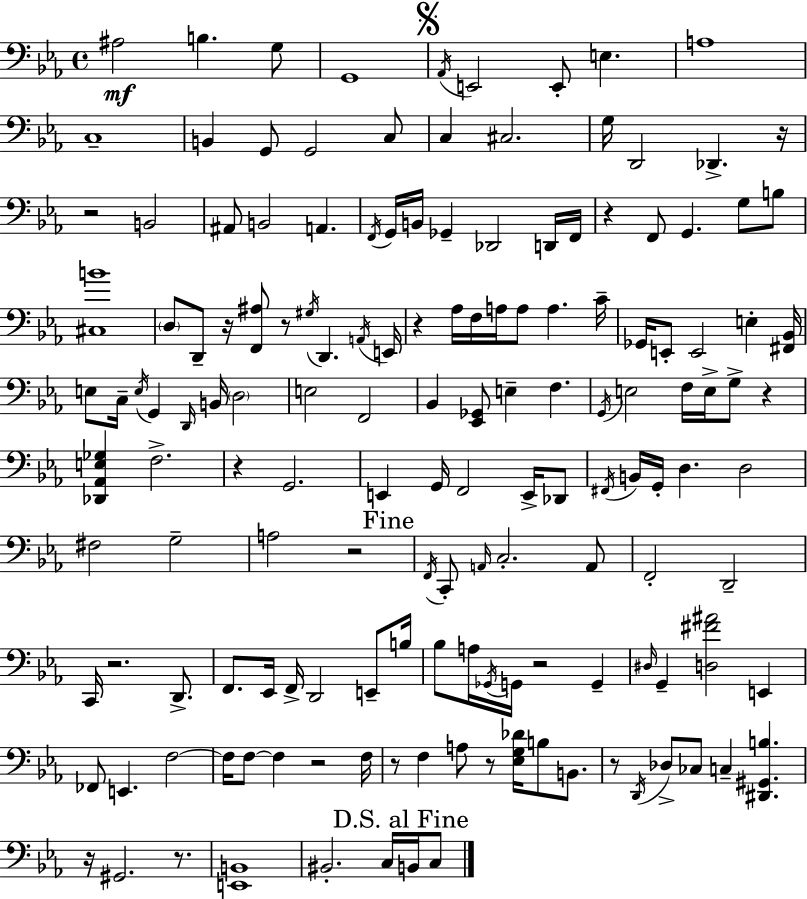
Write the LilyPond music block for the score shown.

{
  \clef bass
  \time 4/4
  \defaultTimeSignature
  \key c \minor
  ais2\mf b4. g8 | g,1 | \mark \markup { \musicglyph "scripts.segno" } \acciaccatura { aes,16 } e,2 e,8-. e4. | a1 | \break c1-- | b,4 g,8 g,2 c8 | c4 cis2. | g16 d,2 des,4.-> r16 | \break r2 b,2 | ais,8 b,2 a,4. | \acciaccatura { f,16 } g,16 b,16 ges,4-- des,2 d,16 f,16 | r4 f,8 g,4. g8 b8 | \break <cis b'>1 | \parenthesize d8 d,8-- r16 <f, ais>8 r8 \acciaccatura { gis16 } d,4. \acciaccatura { a,16 } e,16 | r4 aes16 f16 a16 a8 a4. c'16-- | ges,16 e,8-. e,2 e4-. <fis, bes,>16 | \break e8 c16-- \acciaccatura { e16 } g,4 \grace { d,16 } b,16 \parenthesize d2 | e2 f,2 | bes,4 <ees, ges,>8 e4-- f4. | \acciaccatura { g,16 } e2 f16 e16-> g8-> r4 | \break <des, aes, e ges>4 f2.-> | r4 g,2. | e,4 g,16 f,2 e,16-> des,8 | \acciaccatura { fis,16 } b,16 g,16-. d4. d2 | \break fis2 g2-- | a2 r2 | \once \override Score.RehearsalMark.break-visibility = #begin-of-line-invisible \once \override Score.RehearsalMark.self-alignment-X = #RIGHT \mark "Fine" \acciaccatura { f,16 } c,8-. \grace { a,16 } c2.-. a,8 | f,2-. d,2-- | \break c,16 r2. d,8.-> | f,8. ees,16 f,16-> d,2 e,8-- b16 | bes8 a16 \acciaccatura { ges,16 } g,16 r2 g,4-- | \grace { dis16 } g,4-- <d fis' ais'>2 e,4 | \break fes,8 e,4. f2~ | f16 f8~ f4 r2 f16 | r8 f4 a8 r8 <ees g des'>16 b8 b,8. | r8 \acciaccatura { d,16 } des8-> ces8 c4-- <dis, gis, b>4. | \break r16 gis,2. r8. | <e, b,>1 | bis,2.-. c16 b,16 c8 | \once \override Score.RehearsalMark.break-visibility = #begin-of-line-invisible \once \override Score.RehearsalMark.self-alignment-X = #RIGHT \mark "D.S. al Fine" \bar "|."
}